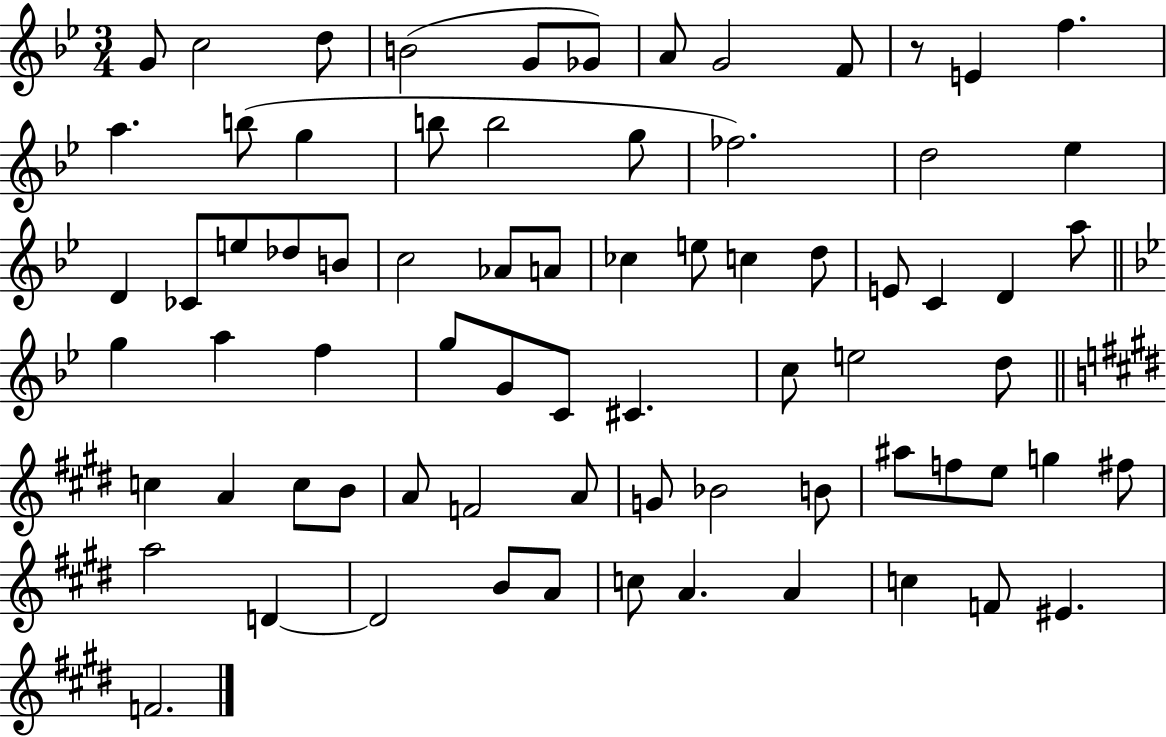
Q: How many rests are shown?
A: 1